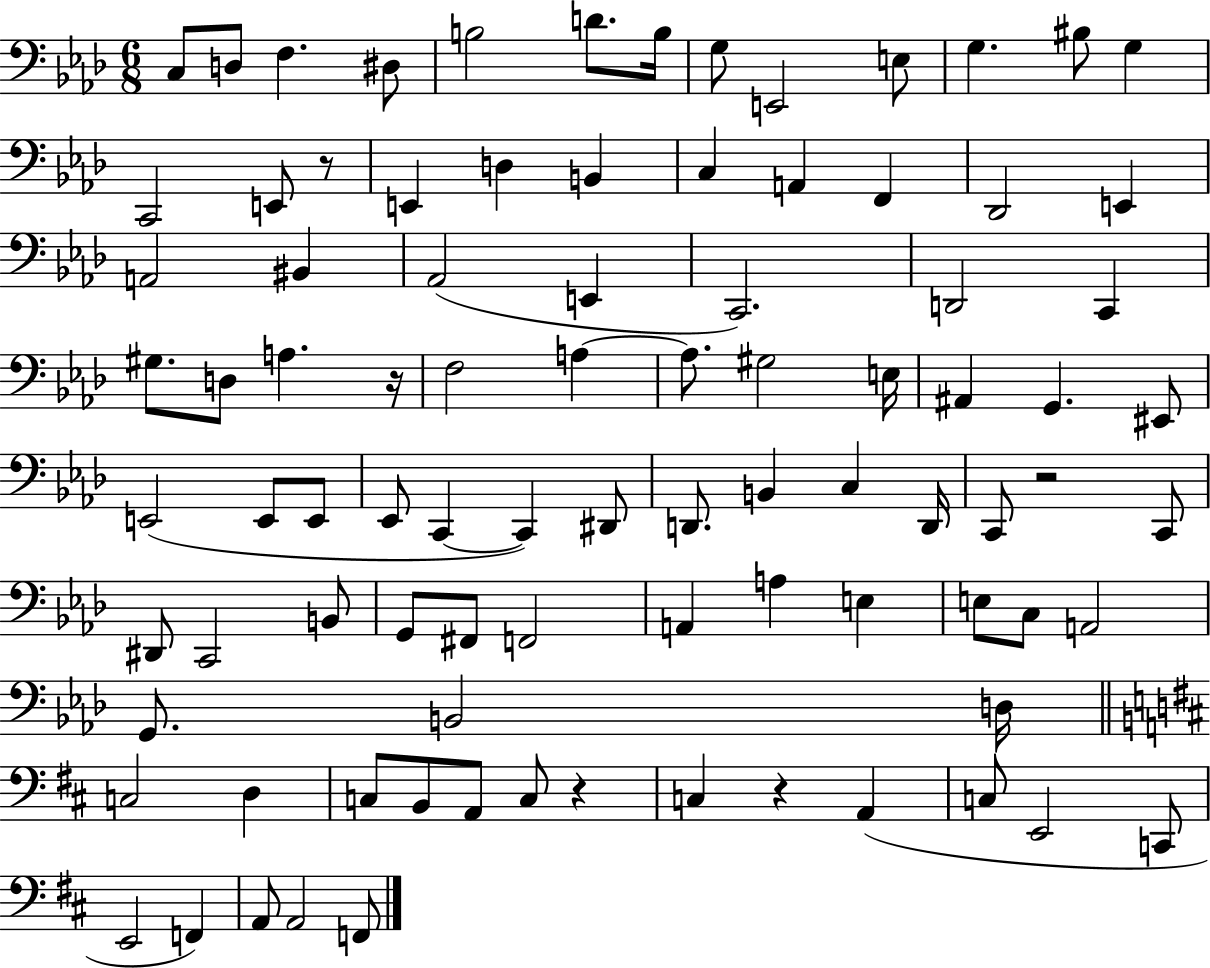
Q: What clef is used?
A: bass